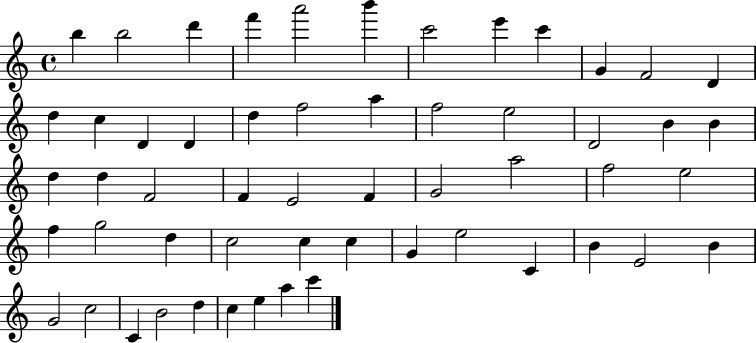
B5/q B5/h D6/q F6/q A6/h B6/q C6/h E6/q C6/q G4/q F4/h D4/q D5/q C5/q D4/q D4/q D5/q F5/h A5/q F5/h E5/h D4/h B4/q B4/q D5/q D5/q F4/h F4/q E4/h F4/q G4/h A5/h F5/h E5/h F5/q G5/h D5/q C5/h C5/q C5/q G4/q E5/h C4/q B4/q E4/h B4/q G4/h C5/h C4/q B4/h D5/q C5/q E5/q A5/q C6/q